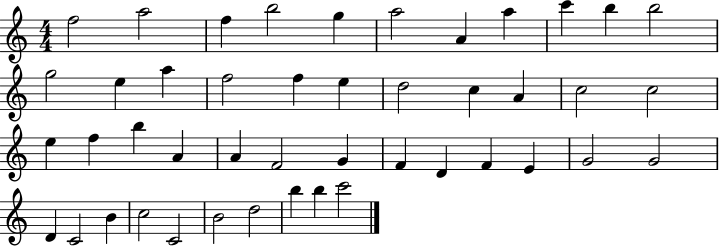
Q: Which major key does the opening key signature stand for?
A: C major